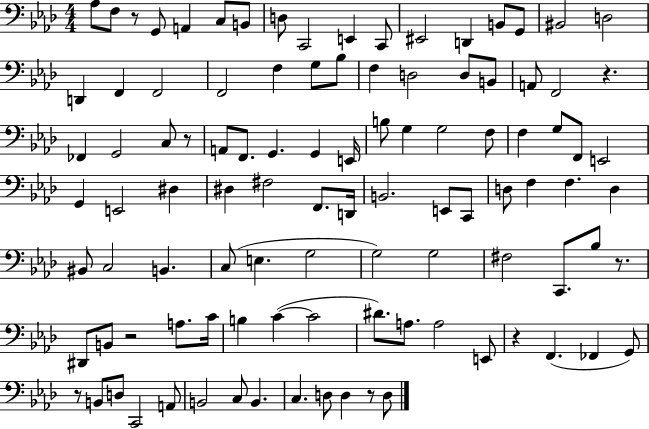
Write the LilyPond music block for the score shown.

{
  \clef bass
  \numericTimeSignature
  \time 4/4
  \key aes \major
  aes8 f8 r8 g,8 a,4 c8 b,8 | d8 c,2 e,4 c,8 | eis,2 d,4 b,8 g,8 | bis,2 d2 | \break d,4 f,4 f,2 | f,2 f4 g8 bes8 | f4 d2 d8 b,8 | a,8 f,2 r4. | \break fes,4 g,2 c8 r8 | a,8 f,8. g,4. g,4 e,16 | b8 g4 g2 f8 | f4 g8 f,8 e,2 | \break g,4 e,2 dis4 | dis4 fis2 f,8. d,16 | b,2. e,8 c,8 | d8 f4 f4. d4 | \break bis,8 c2 b,4. | c8( e4. g2 | g2) g2 | fis2 c,8. bes8 r8. | \break dis,8 b,8 r2 a8. c'16 | b4 c'4~( c'2 | dis'8.) a8. a2 e,8 | r4 f,4.( fes,4 g,8) | \break r8 b,8 d8 c,2 a,8 | b,2 c8 b,4. | c4. d8 d4 r8 d8 | \bar "|."
}